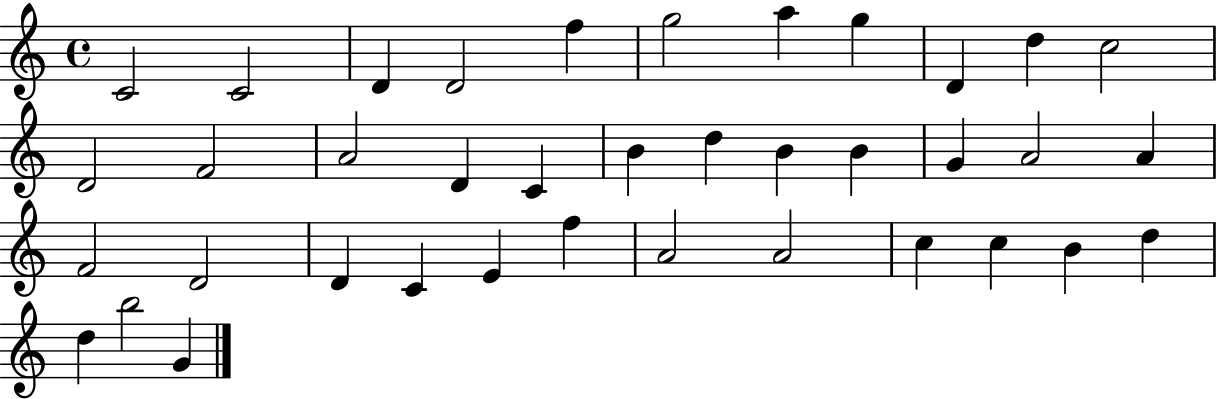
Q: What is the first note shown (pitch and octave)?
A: C4